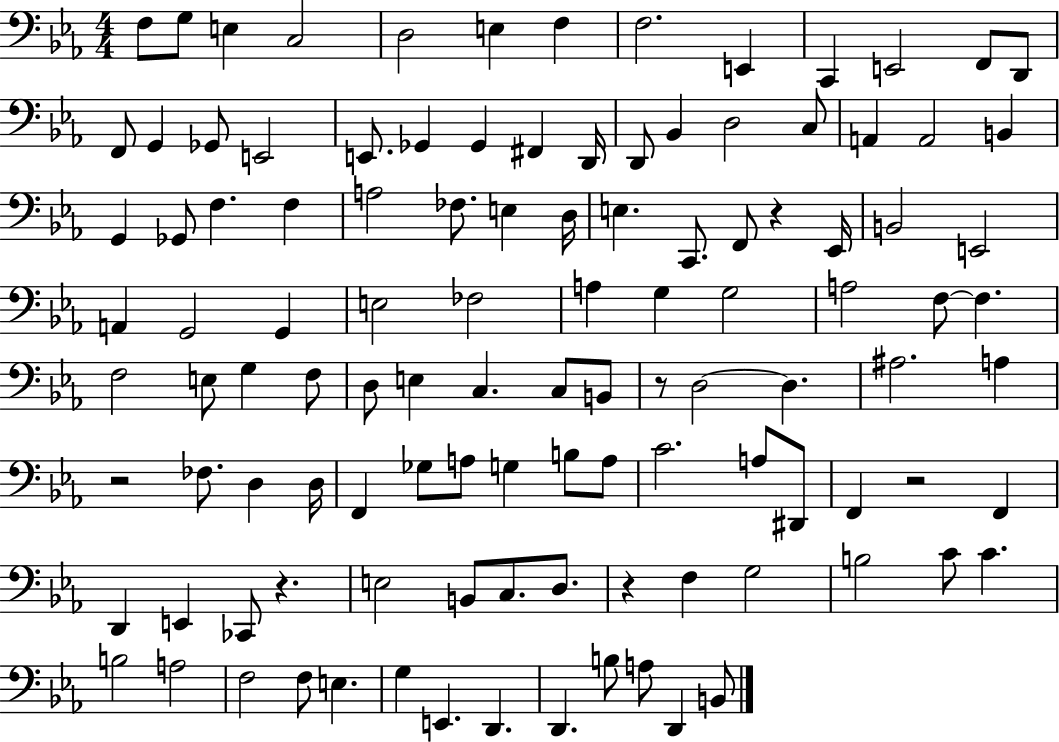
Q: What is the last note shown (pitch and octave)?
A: B2